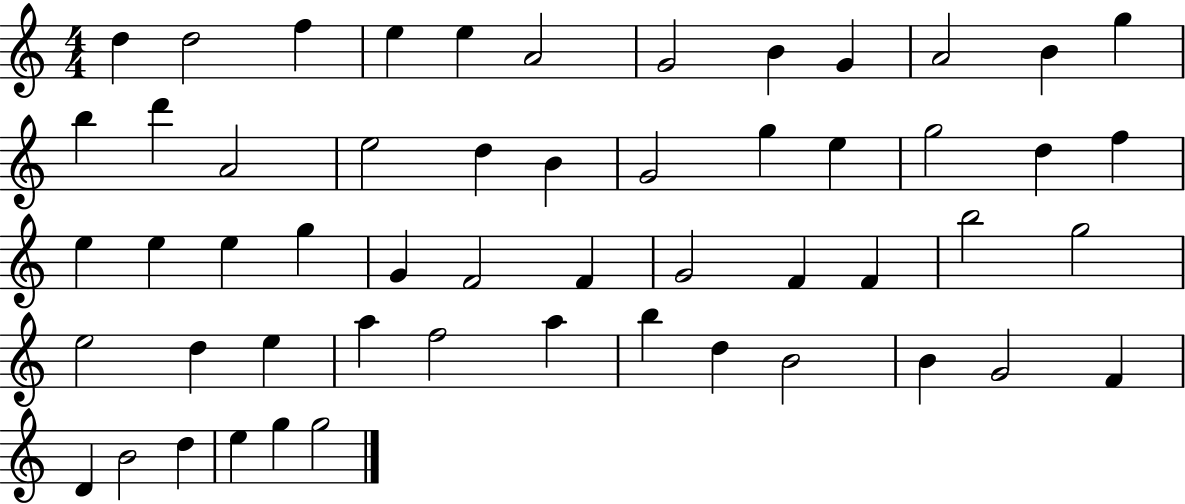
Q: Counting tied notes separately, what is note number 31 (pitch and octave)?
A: F4